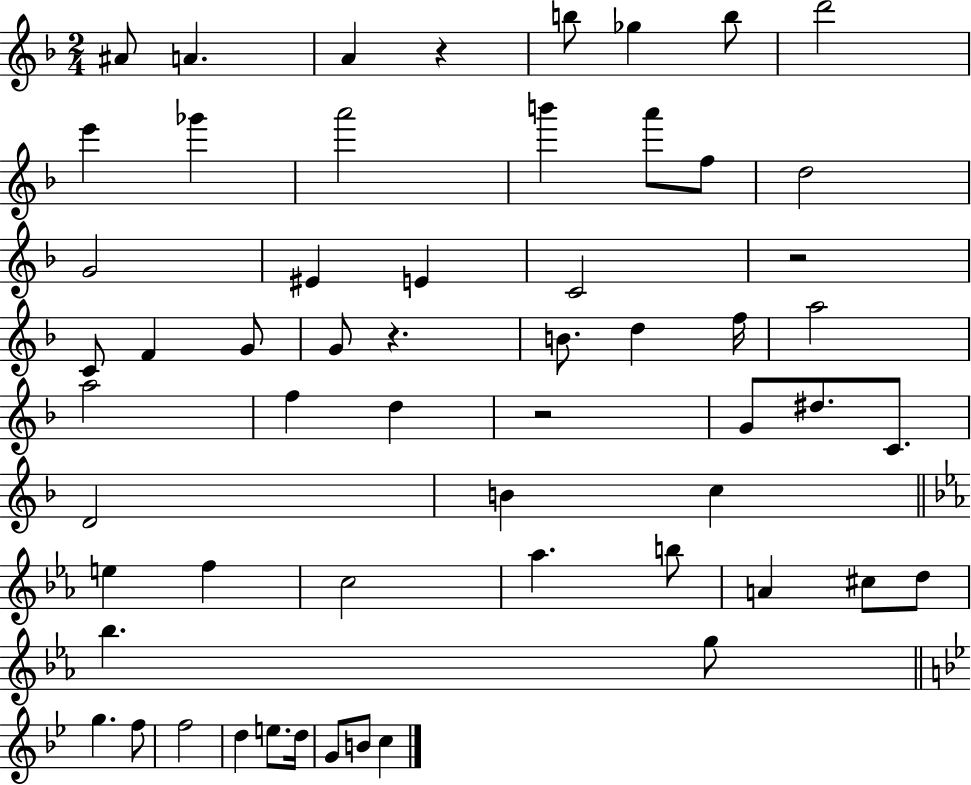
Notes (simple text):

A#4/e A4/q. A4/q R/q B5/e Gb5/q B5/e D6/h E6/q Gb6/q A6/h B6/q A6/e F5/e D5/h G4/h E#4/q E4/q C4/h R/h C4/e F4/q G4/e G4/e R/q. B4/e. D5/q F5/s A5/h A5/h F5/q D5/q R/h G4/e D#5/e. C4/e. D4/h B4/q C5/q E5/q F5/q C5/h Ab5/q. B5/e A4/q C#5/e D5/e Bb5/q. G5/e G5/q. F5/e F5/h D5/q E5/e. D5/s G4/e B4/e C5/q